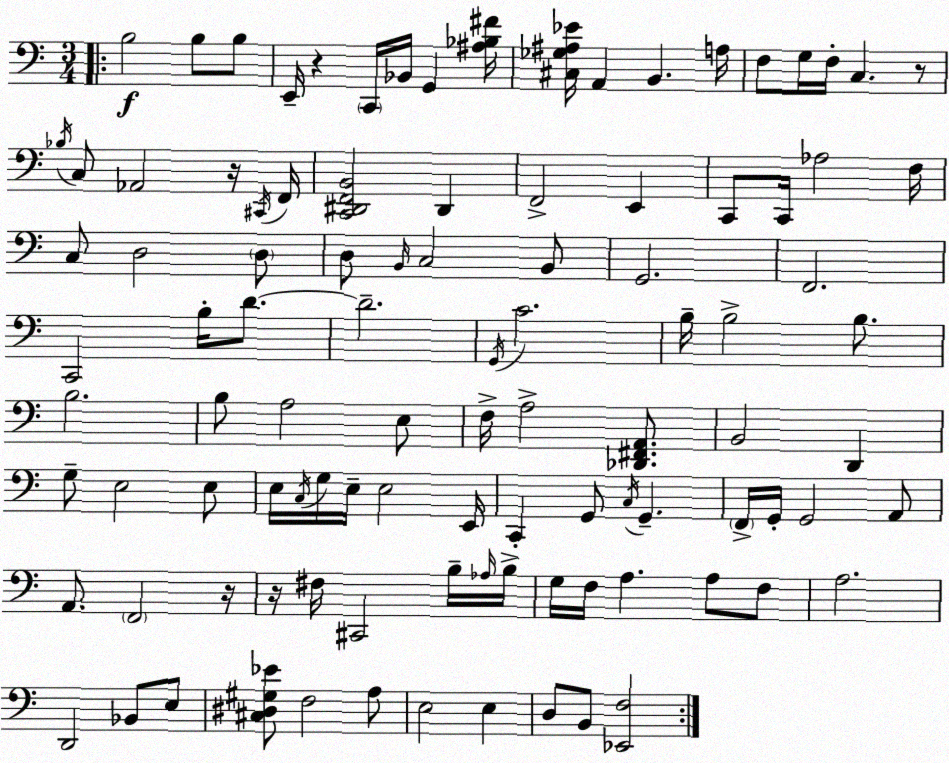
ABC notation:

X:1
T:
M:3/4
L:1/8
K:C clef=bass
|: !f!B,4 B, B, | !tenuto!E,,/2 z2 C,,/2 _B,,/2 G,,2 [^A,_B,^F]/2 | [^C,_G,^A,_E]/2 =A,,2 B,,3 =A,/2 | F, G,/2 .F,/2 C,3 z |
{/_B,/2} C, _A,,4 z/2 {/^C,,/2} F,,/2 | [C,,^D,,F,,B,,]4 ^D,,2 | !accent!F,,4 E,,2 | C,, C,,/2 _A,4 F,/2 |
C, D,4 D, | D, {B,,/2} C,4 B,, | G,,6 | F,,6 |
C,,4 .B,/2 D3/2- | !tenuto!D6 | {/G,,/2} C6 | !tenuto!B,/2 !accent!B,4 B,3/2 |
B,6 | B, A,4 E, | !accent!F,/2 !accent!A,4 [_D,,^F,,A,,]3/2 | B,,4 D,,2 |
!tenuto!G, E,4 E, | E,/2 {/C,/2} G,/2 !tenuto!E,/2 E,4 E,,/2 | .C,,2 G,, {/C,/2} !tenuto!G,,3 | !accent!F,,/2 .G,,/2 G,,4 A,, |
A,,3/2 F,,4 z/2 | z/2 ^F,/2 ^C,,4 !tenuto!B,/2 {_A,/2} !accent!B,/2 | G,/2 F,/2 A,3 A, F, | A,6 |
D,,4 _B,, E, | [^C,^D,^G,_E] F,4 A, | E,4 E,2 | D, B,, [_E,,F,]4 :|